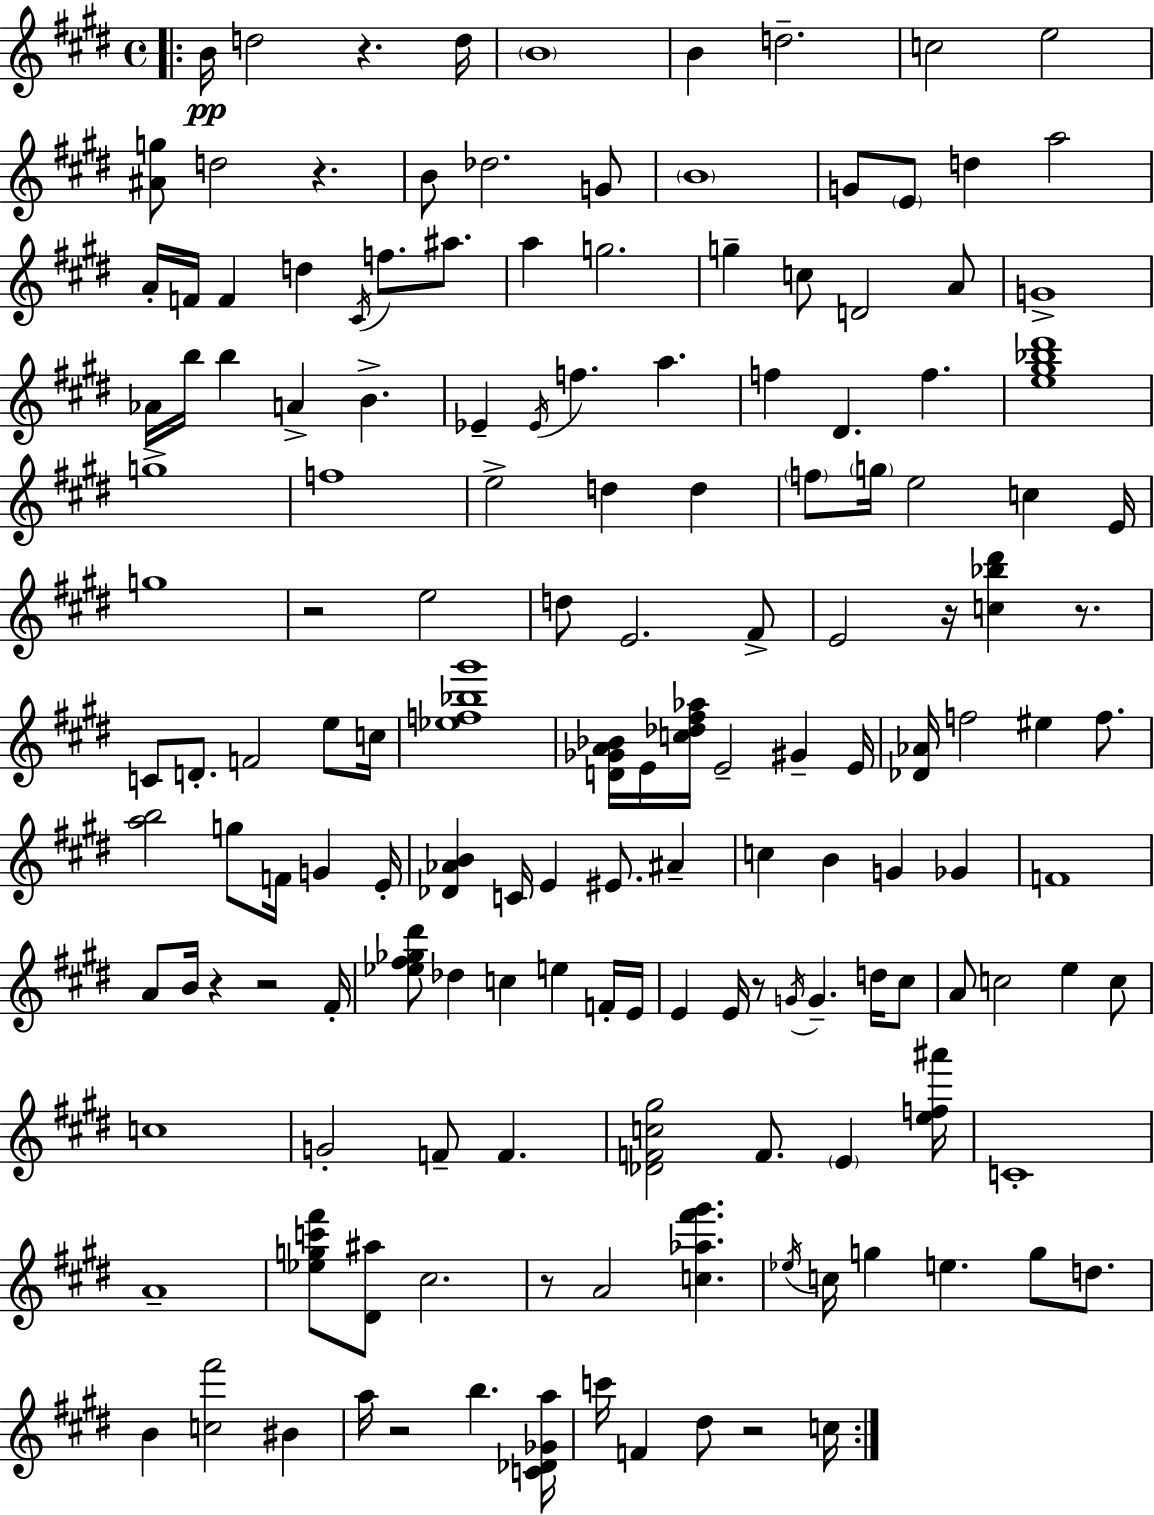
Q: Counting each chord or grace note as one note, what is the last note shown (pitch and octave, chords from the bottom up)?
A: C5